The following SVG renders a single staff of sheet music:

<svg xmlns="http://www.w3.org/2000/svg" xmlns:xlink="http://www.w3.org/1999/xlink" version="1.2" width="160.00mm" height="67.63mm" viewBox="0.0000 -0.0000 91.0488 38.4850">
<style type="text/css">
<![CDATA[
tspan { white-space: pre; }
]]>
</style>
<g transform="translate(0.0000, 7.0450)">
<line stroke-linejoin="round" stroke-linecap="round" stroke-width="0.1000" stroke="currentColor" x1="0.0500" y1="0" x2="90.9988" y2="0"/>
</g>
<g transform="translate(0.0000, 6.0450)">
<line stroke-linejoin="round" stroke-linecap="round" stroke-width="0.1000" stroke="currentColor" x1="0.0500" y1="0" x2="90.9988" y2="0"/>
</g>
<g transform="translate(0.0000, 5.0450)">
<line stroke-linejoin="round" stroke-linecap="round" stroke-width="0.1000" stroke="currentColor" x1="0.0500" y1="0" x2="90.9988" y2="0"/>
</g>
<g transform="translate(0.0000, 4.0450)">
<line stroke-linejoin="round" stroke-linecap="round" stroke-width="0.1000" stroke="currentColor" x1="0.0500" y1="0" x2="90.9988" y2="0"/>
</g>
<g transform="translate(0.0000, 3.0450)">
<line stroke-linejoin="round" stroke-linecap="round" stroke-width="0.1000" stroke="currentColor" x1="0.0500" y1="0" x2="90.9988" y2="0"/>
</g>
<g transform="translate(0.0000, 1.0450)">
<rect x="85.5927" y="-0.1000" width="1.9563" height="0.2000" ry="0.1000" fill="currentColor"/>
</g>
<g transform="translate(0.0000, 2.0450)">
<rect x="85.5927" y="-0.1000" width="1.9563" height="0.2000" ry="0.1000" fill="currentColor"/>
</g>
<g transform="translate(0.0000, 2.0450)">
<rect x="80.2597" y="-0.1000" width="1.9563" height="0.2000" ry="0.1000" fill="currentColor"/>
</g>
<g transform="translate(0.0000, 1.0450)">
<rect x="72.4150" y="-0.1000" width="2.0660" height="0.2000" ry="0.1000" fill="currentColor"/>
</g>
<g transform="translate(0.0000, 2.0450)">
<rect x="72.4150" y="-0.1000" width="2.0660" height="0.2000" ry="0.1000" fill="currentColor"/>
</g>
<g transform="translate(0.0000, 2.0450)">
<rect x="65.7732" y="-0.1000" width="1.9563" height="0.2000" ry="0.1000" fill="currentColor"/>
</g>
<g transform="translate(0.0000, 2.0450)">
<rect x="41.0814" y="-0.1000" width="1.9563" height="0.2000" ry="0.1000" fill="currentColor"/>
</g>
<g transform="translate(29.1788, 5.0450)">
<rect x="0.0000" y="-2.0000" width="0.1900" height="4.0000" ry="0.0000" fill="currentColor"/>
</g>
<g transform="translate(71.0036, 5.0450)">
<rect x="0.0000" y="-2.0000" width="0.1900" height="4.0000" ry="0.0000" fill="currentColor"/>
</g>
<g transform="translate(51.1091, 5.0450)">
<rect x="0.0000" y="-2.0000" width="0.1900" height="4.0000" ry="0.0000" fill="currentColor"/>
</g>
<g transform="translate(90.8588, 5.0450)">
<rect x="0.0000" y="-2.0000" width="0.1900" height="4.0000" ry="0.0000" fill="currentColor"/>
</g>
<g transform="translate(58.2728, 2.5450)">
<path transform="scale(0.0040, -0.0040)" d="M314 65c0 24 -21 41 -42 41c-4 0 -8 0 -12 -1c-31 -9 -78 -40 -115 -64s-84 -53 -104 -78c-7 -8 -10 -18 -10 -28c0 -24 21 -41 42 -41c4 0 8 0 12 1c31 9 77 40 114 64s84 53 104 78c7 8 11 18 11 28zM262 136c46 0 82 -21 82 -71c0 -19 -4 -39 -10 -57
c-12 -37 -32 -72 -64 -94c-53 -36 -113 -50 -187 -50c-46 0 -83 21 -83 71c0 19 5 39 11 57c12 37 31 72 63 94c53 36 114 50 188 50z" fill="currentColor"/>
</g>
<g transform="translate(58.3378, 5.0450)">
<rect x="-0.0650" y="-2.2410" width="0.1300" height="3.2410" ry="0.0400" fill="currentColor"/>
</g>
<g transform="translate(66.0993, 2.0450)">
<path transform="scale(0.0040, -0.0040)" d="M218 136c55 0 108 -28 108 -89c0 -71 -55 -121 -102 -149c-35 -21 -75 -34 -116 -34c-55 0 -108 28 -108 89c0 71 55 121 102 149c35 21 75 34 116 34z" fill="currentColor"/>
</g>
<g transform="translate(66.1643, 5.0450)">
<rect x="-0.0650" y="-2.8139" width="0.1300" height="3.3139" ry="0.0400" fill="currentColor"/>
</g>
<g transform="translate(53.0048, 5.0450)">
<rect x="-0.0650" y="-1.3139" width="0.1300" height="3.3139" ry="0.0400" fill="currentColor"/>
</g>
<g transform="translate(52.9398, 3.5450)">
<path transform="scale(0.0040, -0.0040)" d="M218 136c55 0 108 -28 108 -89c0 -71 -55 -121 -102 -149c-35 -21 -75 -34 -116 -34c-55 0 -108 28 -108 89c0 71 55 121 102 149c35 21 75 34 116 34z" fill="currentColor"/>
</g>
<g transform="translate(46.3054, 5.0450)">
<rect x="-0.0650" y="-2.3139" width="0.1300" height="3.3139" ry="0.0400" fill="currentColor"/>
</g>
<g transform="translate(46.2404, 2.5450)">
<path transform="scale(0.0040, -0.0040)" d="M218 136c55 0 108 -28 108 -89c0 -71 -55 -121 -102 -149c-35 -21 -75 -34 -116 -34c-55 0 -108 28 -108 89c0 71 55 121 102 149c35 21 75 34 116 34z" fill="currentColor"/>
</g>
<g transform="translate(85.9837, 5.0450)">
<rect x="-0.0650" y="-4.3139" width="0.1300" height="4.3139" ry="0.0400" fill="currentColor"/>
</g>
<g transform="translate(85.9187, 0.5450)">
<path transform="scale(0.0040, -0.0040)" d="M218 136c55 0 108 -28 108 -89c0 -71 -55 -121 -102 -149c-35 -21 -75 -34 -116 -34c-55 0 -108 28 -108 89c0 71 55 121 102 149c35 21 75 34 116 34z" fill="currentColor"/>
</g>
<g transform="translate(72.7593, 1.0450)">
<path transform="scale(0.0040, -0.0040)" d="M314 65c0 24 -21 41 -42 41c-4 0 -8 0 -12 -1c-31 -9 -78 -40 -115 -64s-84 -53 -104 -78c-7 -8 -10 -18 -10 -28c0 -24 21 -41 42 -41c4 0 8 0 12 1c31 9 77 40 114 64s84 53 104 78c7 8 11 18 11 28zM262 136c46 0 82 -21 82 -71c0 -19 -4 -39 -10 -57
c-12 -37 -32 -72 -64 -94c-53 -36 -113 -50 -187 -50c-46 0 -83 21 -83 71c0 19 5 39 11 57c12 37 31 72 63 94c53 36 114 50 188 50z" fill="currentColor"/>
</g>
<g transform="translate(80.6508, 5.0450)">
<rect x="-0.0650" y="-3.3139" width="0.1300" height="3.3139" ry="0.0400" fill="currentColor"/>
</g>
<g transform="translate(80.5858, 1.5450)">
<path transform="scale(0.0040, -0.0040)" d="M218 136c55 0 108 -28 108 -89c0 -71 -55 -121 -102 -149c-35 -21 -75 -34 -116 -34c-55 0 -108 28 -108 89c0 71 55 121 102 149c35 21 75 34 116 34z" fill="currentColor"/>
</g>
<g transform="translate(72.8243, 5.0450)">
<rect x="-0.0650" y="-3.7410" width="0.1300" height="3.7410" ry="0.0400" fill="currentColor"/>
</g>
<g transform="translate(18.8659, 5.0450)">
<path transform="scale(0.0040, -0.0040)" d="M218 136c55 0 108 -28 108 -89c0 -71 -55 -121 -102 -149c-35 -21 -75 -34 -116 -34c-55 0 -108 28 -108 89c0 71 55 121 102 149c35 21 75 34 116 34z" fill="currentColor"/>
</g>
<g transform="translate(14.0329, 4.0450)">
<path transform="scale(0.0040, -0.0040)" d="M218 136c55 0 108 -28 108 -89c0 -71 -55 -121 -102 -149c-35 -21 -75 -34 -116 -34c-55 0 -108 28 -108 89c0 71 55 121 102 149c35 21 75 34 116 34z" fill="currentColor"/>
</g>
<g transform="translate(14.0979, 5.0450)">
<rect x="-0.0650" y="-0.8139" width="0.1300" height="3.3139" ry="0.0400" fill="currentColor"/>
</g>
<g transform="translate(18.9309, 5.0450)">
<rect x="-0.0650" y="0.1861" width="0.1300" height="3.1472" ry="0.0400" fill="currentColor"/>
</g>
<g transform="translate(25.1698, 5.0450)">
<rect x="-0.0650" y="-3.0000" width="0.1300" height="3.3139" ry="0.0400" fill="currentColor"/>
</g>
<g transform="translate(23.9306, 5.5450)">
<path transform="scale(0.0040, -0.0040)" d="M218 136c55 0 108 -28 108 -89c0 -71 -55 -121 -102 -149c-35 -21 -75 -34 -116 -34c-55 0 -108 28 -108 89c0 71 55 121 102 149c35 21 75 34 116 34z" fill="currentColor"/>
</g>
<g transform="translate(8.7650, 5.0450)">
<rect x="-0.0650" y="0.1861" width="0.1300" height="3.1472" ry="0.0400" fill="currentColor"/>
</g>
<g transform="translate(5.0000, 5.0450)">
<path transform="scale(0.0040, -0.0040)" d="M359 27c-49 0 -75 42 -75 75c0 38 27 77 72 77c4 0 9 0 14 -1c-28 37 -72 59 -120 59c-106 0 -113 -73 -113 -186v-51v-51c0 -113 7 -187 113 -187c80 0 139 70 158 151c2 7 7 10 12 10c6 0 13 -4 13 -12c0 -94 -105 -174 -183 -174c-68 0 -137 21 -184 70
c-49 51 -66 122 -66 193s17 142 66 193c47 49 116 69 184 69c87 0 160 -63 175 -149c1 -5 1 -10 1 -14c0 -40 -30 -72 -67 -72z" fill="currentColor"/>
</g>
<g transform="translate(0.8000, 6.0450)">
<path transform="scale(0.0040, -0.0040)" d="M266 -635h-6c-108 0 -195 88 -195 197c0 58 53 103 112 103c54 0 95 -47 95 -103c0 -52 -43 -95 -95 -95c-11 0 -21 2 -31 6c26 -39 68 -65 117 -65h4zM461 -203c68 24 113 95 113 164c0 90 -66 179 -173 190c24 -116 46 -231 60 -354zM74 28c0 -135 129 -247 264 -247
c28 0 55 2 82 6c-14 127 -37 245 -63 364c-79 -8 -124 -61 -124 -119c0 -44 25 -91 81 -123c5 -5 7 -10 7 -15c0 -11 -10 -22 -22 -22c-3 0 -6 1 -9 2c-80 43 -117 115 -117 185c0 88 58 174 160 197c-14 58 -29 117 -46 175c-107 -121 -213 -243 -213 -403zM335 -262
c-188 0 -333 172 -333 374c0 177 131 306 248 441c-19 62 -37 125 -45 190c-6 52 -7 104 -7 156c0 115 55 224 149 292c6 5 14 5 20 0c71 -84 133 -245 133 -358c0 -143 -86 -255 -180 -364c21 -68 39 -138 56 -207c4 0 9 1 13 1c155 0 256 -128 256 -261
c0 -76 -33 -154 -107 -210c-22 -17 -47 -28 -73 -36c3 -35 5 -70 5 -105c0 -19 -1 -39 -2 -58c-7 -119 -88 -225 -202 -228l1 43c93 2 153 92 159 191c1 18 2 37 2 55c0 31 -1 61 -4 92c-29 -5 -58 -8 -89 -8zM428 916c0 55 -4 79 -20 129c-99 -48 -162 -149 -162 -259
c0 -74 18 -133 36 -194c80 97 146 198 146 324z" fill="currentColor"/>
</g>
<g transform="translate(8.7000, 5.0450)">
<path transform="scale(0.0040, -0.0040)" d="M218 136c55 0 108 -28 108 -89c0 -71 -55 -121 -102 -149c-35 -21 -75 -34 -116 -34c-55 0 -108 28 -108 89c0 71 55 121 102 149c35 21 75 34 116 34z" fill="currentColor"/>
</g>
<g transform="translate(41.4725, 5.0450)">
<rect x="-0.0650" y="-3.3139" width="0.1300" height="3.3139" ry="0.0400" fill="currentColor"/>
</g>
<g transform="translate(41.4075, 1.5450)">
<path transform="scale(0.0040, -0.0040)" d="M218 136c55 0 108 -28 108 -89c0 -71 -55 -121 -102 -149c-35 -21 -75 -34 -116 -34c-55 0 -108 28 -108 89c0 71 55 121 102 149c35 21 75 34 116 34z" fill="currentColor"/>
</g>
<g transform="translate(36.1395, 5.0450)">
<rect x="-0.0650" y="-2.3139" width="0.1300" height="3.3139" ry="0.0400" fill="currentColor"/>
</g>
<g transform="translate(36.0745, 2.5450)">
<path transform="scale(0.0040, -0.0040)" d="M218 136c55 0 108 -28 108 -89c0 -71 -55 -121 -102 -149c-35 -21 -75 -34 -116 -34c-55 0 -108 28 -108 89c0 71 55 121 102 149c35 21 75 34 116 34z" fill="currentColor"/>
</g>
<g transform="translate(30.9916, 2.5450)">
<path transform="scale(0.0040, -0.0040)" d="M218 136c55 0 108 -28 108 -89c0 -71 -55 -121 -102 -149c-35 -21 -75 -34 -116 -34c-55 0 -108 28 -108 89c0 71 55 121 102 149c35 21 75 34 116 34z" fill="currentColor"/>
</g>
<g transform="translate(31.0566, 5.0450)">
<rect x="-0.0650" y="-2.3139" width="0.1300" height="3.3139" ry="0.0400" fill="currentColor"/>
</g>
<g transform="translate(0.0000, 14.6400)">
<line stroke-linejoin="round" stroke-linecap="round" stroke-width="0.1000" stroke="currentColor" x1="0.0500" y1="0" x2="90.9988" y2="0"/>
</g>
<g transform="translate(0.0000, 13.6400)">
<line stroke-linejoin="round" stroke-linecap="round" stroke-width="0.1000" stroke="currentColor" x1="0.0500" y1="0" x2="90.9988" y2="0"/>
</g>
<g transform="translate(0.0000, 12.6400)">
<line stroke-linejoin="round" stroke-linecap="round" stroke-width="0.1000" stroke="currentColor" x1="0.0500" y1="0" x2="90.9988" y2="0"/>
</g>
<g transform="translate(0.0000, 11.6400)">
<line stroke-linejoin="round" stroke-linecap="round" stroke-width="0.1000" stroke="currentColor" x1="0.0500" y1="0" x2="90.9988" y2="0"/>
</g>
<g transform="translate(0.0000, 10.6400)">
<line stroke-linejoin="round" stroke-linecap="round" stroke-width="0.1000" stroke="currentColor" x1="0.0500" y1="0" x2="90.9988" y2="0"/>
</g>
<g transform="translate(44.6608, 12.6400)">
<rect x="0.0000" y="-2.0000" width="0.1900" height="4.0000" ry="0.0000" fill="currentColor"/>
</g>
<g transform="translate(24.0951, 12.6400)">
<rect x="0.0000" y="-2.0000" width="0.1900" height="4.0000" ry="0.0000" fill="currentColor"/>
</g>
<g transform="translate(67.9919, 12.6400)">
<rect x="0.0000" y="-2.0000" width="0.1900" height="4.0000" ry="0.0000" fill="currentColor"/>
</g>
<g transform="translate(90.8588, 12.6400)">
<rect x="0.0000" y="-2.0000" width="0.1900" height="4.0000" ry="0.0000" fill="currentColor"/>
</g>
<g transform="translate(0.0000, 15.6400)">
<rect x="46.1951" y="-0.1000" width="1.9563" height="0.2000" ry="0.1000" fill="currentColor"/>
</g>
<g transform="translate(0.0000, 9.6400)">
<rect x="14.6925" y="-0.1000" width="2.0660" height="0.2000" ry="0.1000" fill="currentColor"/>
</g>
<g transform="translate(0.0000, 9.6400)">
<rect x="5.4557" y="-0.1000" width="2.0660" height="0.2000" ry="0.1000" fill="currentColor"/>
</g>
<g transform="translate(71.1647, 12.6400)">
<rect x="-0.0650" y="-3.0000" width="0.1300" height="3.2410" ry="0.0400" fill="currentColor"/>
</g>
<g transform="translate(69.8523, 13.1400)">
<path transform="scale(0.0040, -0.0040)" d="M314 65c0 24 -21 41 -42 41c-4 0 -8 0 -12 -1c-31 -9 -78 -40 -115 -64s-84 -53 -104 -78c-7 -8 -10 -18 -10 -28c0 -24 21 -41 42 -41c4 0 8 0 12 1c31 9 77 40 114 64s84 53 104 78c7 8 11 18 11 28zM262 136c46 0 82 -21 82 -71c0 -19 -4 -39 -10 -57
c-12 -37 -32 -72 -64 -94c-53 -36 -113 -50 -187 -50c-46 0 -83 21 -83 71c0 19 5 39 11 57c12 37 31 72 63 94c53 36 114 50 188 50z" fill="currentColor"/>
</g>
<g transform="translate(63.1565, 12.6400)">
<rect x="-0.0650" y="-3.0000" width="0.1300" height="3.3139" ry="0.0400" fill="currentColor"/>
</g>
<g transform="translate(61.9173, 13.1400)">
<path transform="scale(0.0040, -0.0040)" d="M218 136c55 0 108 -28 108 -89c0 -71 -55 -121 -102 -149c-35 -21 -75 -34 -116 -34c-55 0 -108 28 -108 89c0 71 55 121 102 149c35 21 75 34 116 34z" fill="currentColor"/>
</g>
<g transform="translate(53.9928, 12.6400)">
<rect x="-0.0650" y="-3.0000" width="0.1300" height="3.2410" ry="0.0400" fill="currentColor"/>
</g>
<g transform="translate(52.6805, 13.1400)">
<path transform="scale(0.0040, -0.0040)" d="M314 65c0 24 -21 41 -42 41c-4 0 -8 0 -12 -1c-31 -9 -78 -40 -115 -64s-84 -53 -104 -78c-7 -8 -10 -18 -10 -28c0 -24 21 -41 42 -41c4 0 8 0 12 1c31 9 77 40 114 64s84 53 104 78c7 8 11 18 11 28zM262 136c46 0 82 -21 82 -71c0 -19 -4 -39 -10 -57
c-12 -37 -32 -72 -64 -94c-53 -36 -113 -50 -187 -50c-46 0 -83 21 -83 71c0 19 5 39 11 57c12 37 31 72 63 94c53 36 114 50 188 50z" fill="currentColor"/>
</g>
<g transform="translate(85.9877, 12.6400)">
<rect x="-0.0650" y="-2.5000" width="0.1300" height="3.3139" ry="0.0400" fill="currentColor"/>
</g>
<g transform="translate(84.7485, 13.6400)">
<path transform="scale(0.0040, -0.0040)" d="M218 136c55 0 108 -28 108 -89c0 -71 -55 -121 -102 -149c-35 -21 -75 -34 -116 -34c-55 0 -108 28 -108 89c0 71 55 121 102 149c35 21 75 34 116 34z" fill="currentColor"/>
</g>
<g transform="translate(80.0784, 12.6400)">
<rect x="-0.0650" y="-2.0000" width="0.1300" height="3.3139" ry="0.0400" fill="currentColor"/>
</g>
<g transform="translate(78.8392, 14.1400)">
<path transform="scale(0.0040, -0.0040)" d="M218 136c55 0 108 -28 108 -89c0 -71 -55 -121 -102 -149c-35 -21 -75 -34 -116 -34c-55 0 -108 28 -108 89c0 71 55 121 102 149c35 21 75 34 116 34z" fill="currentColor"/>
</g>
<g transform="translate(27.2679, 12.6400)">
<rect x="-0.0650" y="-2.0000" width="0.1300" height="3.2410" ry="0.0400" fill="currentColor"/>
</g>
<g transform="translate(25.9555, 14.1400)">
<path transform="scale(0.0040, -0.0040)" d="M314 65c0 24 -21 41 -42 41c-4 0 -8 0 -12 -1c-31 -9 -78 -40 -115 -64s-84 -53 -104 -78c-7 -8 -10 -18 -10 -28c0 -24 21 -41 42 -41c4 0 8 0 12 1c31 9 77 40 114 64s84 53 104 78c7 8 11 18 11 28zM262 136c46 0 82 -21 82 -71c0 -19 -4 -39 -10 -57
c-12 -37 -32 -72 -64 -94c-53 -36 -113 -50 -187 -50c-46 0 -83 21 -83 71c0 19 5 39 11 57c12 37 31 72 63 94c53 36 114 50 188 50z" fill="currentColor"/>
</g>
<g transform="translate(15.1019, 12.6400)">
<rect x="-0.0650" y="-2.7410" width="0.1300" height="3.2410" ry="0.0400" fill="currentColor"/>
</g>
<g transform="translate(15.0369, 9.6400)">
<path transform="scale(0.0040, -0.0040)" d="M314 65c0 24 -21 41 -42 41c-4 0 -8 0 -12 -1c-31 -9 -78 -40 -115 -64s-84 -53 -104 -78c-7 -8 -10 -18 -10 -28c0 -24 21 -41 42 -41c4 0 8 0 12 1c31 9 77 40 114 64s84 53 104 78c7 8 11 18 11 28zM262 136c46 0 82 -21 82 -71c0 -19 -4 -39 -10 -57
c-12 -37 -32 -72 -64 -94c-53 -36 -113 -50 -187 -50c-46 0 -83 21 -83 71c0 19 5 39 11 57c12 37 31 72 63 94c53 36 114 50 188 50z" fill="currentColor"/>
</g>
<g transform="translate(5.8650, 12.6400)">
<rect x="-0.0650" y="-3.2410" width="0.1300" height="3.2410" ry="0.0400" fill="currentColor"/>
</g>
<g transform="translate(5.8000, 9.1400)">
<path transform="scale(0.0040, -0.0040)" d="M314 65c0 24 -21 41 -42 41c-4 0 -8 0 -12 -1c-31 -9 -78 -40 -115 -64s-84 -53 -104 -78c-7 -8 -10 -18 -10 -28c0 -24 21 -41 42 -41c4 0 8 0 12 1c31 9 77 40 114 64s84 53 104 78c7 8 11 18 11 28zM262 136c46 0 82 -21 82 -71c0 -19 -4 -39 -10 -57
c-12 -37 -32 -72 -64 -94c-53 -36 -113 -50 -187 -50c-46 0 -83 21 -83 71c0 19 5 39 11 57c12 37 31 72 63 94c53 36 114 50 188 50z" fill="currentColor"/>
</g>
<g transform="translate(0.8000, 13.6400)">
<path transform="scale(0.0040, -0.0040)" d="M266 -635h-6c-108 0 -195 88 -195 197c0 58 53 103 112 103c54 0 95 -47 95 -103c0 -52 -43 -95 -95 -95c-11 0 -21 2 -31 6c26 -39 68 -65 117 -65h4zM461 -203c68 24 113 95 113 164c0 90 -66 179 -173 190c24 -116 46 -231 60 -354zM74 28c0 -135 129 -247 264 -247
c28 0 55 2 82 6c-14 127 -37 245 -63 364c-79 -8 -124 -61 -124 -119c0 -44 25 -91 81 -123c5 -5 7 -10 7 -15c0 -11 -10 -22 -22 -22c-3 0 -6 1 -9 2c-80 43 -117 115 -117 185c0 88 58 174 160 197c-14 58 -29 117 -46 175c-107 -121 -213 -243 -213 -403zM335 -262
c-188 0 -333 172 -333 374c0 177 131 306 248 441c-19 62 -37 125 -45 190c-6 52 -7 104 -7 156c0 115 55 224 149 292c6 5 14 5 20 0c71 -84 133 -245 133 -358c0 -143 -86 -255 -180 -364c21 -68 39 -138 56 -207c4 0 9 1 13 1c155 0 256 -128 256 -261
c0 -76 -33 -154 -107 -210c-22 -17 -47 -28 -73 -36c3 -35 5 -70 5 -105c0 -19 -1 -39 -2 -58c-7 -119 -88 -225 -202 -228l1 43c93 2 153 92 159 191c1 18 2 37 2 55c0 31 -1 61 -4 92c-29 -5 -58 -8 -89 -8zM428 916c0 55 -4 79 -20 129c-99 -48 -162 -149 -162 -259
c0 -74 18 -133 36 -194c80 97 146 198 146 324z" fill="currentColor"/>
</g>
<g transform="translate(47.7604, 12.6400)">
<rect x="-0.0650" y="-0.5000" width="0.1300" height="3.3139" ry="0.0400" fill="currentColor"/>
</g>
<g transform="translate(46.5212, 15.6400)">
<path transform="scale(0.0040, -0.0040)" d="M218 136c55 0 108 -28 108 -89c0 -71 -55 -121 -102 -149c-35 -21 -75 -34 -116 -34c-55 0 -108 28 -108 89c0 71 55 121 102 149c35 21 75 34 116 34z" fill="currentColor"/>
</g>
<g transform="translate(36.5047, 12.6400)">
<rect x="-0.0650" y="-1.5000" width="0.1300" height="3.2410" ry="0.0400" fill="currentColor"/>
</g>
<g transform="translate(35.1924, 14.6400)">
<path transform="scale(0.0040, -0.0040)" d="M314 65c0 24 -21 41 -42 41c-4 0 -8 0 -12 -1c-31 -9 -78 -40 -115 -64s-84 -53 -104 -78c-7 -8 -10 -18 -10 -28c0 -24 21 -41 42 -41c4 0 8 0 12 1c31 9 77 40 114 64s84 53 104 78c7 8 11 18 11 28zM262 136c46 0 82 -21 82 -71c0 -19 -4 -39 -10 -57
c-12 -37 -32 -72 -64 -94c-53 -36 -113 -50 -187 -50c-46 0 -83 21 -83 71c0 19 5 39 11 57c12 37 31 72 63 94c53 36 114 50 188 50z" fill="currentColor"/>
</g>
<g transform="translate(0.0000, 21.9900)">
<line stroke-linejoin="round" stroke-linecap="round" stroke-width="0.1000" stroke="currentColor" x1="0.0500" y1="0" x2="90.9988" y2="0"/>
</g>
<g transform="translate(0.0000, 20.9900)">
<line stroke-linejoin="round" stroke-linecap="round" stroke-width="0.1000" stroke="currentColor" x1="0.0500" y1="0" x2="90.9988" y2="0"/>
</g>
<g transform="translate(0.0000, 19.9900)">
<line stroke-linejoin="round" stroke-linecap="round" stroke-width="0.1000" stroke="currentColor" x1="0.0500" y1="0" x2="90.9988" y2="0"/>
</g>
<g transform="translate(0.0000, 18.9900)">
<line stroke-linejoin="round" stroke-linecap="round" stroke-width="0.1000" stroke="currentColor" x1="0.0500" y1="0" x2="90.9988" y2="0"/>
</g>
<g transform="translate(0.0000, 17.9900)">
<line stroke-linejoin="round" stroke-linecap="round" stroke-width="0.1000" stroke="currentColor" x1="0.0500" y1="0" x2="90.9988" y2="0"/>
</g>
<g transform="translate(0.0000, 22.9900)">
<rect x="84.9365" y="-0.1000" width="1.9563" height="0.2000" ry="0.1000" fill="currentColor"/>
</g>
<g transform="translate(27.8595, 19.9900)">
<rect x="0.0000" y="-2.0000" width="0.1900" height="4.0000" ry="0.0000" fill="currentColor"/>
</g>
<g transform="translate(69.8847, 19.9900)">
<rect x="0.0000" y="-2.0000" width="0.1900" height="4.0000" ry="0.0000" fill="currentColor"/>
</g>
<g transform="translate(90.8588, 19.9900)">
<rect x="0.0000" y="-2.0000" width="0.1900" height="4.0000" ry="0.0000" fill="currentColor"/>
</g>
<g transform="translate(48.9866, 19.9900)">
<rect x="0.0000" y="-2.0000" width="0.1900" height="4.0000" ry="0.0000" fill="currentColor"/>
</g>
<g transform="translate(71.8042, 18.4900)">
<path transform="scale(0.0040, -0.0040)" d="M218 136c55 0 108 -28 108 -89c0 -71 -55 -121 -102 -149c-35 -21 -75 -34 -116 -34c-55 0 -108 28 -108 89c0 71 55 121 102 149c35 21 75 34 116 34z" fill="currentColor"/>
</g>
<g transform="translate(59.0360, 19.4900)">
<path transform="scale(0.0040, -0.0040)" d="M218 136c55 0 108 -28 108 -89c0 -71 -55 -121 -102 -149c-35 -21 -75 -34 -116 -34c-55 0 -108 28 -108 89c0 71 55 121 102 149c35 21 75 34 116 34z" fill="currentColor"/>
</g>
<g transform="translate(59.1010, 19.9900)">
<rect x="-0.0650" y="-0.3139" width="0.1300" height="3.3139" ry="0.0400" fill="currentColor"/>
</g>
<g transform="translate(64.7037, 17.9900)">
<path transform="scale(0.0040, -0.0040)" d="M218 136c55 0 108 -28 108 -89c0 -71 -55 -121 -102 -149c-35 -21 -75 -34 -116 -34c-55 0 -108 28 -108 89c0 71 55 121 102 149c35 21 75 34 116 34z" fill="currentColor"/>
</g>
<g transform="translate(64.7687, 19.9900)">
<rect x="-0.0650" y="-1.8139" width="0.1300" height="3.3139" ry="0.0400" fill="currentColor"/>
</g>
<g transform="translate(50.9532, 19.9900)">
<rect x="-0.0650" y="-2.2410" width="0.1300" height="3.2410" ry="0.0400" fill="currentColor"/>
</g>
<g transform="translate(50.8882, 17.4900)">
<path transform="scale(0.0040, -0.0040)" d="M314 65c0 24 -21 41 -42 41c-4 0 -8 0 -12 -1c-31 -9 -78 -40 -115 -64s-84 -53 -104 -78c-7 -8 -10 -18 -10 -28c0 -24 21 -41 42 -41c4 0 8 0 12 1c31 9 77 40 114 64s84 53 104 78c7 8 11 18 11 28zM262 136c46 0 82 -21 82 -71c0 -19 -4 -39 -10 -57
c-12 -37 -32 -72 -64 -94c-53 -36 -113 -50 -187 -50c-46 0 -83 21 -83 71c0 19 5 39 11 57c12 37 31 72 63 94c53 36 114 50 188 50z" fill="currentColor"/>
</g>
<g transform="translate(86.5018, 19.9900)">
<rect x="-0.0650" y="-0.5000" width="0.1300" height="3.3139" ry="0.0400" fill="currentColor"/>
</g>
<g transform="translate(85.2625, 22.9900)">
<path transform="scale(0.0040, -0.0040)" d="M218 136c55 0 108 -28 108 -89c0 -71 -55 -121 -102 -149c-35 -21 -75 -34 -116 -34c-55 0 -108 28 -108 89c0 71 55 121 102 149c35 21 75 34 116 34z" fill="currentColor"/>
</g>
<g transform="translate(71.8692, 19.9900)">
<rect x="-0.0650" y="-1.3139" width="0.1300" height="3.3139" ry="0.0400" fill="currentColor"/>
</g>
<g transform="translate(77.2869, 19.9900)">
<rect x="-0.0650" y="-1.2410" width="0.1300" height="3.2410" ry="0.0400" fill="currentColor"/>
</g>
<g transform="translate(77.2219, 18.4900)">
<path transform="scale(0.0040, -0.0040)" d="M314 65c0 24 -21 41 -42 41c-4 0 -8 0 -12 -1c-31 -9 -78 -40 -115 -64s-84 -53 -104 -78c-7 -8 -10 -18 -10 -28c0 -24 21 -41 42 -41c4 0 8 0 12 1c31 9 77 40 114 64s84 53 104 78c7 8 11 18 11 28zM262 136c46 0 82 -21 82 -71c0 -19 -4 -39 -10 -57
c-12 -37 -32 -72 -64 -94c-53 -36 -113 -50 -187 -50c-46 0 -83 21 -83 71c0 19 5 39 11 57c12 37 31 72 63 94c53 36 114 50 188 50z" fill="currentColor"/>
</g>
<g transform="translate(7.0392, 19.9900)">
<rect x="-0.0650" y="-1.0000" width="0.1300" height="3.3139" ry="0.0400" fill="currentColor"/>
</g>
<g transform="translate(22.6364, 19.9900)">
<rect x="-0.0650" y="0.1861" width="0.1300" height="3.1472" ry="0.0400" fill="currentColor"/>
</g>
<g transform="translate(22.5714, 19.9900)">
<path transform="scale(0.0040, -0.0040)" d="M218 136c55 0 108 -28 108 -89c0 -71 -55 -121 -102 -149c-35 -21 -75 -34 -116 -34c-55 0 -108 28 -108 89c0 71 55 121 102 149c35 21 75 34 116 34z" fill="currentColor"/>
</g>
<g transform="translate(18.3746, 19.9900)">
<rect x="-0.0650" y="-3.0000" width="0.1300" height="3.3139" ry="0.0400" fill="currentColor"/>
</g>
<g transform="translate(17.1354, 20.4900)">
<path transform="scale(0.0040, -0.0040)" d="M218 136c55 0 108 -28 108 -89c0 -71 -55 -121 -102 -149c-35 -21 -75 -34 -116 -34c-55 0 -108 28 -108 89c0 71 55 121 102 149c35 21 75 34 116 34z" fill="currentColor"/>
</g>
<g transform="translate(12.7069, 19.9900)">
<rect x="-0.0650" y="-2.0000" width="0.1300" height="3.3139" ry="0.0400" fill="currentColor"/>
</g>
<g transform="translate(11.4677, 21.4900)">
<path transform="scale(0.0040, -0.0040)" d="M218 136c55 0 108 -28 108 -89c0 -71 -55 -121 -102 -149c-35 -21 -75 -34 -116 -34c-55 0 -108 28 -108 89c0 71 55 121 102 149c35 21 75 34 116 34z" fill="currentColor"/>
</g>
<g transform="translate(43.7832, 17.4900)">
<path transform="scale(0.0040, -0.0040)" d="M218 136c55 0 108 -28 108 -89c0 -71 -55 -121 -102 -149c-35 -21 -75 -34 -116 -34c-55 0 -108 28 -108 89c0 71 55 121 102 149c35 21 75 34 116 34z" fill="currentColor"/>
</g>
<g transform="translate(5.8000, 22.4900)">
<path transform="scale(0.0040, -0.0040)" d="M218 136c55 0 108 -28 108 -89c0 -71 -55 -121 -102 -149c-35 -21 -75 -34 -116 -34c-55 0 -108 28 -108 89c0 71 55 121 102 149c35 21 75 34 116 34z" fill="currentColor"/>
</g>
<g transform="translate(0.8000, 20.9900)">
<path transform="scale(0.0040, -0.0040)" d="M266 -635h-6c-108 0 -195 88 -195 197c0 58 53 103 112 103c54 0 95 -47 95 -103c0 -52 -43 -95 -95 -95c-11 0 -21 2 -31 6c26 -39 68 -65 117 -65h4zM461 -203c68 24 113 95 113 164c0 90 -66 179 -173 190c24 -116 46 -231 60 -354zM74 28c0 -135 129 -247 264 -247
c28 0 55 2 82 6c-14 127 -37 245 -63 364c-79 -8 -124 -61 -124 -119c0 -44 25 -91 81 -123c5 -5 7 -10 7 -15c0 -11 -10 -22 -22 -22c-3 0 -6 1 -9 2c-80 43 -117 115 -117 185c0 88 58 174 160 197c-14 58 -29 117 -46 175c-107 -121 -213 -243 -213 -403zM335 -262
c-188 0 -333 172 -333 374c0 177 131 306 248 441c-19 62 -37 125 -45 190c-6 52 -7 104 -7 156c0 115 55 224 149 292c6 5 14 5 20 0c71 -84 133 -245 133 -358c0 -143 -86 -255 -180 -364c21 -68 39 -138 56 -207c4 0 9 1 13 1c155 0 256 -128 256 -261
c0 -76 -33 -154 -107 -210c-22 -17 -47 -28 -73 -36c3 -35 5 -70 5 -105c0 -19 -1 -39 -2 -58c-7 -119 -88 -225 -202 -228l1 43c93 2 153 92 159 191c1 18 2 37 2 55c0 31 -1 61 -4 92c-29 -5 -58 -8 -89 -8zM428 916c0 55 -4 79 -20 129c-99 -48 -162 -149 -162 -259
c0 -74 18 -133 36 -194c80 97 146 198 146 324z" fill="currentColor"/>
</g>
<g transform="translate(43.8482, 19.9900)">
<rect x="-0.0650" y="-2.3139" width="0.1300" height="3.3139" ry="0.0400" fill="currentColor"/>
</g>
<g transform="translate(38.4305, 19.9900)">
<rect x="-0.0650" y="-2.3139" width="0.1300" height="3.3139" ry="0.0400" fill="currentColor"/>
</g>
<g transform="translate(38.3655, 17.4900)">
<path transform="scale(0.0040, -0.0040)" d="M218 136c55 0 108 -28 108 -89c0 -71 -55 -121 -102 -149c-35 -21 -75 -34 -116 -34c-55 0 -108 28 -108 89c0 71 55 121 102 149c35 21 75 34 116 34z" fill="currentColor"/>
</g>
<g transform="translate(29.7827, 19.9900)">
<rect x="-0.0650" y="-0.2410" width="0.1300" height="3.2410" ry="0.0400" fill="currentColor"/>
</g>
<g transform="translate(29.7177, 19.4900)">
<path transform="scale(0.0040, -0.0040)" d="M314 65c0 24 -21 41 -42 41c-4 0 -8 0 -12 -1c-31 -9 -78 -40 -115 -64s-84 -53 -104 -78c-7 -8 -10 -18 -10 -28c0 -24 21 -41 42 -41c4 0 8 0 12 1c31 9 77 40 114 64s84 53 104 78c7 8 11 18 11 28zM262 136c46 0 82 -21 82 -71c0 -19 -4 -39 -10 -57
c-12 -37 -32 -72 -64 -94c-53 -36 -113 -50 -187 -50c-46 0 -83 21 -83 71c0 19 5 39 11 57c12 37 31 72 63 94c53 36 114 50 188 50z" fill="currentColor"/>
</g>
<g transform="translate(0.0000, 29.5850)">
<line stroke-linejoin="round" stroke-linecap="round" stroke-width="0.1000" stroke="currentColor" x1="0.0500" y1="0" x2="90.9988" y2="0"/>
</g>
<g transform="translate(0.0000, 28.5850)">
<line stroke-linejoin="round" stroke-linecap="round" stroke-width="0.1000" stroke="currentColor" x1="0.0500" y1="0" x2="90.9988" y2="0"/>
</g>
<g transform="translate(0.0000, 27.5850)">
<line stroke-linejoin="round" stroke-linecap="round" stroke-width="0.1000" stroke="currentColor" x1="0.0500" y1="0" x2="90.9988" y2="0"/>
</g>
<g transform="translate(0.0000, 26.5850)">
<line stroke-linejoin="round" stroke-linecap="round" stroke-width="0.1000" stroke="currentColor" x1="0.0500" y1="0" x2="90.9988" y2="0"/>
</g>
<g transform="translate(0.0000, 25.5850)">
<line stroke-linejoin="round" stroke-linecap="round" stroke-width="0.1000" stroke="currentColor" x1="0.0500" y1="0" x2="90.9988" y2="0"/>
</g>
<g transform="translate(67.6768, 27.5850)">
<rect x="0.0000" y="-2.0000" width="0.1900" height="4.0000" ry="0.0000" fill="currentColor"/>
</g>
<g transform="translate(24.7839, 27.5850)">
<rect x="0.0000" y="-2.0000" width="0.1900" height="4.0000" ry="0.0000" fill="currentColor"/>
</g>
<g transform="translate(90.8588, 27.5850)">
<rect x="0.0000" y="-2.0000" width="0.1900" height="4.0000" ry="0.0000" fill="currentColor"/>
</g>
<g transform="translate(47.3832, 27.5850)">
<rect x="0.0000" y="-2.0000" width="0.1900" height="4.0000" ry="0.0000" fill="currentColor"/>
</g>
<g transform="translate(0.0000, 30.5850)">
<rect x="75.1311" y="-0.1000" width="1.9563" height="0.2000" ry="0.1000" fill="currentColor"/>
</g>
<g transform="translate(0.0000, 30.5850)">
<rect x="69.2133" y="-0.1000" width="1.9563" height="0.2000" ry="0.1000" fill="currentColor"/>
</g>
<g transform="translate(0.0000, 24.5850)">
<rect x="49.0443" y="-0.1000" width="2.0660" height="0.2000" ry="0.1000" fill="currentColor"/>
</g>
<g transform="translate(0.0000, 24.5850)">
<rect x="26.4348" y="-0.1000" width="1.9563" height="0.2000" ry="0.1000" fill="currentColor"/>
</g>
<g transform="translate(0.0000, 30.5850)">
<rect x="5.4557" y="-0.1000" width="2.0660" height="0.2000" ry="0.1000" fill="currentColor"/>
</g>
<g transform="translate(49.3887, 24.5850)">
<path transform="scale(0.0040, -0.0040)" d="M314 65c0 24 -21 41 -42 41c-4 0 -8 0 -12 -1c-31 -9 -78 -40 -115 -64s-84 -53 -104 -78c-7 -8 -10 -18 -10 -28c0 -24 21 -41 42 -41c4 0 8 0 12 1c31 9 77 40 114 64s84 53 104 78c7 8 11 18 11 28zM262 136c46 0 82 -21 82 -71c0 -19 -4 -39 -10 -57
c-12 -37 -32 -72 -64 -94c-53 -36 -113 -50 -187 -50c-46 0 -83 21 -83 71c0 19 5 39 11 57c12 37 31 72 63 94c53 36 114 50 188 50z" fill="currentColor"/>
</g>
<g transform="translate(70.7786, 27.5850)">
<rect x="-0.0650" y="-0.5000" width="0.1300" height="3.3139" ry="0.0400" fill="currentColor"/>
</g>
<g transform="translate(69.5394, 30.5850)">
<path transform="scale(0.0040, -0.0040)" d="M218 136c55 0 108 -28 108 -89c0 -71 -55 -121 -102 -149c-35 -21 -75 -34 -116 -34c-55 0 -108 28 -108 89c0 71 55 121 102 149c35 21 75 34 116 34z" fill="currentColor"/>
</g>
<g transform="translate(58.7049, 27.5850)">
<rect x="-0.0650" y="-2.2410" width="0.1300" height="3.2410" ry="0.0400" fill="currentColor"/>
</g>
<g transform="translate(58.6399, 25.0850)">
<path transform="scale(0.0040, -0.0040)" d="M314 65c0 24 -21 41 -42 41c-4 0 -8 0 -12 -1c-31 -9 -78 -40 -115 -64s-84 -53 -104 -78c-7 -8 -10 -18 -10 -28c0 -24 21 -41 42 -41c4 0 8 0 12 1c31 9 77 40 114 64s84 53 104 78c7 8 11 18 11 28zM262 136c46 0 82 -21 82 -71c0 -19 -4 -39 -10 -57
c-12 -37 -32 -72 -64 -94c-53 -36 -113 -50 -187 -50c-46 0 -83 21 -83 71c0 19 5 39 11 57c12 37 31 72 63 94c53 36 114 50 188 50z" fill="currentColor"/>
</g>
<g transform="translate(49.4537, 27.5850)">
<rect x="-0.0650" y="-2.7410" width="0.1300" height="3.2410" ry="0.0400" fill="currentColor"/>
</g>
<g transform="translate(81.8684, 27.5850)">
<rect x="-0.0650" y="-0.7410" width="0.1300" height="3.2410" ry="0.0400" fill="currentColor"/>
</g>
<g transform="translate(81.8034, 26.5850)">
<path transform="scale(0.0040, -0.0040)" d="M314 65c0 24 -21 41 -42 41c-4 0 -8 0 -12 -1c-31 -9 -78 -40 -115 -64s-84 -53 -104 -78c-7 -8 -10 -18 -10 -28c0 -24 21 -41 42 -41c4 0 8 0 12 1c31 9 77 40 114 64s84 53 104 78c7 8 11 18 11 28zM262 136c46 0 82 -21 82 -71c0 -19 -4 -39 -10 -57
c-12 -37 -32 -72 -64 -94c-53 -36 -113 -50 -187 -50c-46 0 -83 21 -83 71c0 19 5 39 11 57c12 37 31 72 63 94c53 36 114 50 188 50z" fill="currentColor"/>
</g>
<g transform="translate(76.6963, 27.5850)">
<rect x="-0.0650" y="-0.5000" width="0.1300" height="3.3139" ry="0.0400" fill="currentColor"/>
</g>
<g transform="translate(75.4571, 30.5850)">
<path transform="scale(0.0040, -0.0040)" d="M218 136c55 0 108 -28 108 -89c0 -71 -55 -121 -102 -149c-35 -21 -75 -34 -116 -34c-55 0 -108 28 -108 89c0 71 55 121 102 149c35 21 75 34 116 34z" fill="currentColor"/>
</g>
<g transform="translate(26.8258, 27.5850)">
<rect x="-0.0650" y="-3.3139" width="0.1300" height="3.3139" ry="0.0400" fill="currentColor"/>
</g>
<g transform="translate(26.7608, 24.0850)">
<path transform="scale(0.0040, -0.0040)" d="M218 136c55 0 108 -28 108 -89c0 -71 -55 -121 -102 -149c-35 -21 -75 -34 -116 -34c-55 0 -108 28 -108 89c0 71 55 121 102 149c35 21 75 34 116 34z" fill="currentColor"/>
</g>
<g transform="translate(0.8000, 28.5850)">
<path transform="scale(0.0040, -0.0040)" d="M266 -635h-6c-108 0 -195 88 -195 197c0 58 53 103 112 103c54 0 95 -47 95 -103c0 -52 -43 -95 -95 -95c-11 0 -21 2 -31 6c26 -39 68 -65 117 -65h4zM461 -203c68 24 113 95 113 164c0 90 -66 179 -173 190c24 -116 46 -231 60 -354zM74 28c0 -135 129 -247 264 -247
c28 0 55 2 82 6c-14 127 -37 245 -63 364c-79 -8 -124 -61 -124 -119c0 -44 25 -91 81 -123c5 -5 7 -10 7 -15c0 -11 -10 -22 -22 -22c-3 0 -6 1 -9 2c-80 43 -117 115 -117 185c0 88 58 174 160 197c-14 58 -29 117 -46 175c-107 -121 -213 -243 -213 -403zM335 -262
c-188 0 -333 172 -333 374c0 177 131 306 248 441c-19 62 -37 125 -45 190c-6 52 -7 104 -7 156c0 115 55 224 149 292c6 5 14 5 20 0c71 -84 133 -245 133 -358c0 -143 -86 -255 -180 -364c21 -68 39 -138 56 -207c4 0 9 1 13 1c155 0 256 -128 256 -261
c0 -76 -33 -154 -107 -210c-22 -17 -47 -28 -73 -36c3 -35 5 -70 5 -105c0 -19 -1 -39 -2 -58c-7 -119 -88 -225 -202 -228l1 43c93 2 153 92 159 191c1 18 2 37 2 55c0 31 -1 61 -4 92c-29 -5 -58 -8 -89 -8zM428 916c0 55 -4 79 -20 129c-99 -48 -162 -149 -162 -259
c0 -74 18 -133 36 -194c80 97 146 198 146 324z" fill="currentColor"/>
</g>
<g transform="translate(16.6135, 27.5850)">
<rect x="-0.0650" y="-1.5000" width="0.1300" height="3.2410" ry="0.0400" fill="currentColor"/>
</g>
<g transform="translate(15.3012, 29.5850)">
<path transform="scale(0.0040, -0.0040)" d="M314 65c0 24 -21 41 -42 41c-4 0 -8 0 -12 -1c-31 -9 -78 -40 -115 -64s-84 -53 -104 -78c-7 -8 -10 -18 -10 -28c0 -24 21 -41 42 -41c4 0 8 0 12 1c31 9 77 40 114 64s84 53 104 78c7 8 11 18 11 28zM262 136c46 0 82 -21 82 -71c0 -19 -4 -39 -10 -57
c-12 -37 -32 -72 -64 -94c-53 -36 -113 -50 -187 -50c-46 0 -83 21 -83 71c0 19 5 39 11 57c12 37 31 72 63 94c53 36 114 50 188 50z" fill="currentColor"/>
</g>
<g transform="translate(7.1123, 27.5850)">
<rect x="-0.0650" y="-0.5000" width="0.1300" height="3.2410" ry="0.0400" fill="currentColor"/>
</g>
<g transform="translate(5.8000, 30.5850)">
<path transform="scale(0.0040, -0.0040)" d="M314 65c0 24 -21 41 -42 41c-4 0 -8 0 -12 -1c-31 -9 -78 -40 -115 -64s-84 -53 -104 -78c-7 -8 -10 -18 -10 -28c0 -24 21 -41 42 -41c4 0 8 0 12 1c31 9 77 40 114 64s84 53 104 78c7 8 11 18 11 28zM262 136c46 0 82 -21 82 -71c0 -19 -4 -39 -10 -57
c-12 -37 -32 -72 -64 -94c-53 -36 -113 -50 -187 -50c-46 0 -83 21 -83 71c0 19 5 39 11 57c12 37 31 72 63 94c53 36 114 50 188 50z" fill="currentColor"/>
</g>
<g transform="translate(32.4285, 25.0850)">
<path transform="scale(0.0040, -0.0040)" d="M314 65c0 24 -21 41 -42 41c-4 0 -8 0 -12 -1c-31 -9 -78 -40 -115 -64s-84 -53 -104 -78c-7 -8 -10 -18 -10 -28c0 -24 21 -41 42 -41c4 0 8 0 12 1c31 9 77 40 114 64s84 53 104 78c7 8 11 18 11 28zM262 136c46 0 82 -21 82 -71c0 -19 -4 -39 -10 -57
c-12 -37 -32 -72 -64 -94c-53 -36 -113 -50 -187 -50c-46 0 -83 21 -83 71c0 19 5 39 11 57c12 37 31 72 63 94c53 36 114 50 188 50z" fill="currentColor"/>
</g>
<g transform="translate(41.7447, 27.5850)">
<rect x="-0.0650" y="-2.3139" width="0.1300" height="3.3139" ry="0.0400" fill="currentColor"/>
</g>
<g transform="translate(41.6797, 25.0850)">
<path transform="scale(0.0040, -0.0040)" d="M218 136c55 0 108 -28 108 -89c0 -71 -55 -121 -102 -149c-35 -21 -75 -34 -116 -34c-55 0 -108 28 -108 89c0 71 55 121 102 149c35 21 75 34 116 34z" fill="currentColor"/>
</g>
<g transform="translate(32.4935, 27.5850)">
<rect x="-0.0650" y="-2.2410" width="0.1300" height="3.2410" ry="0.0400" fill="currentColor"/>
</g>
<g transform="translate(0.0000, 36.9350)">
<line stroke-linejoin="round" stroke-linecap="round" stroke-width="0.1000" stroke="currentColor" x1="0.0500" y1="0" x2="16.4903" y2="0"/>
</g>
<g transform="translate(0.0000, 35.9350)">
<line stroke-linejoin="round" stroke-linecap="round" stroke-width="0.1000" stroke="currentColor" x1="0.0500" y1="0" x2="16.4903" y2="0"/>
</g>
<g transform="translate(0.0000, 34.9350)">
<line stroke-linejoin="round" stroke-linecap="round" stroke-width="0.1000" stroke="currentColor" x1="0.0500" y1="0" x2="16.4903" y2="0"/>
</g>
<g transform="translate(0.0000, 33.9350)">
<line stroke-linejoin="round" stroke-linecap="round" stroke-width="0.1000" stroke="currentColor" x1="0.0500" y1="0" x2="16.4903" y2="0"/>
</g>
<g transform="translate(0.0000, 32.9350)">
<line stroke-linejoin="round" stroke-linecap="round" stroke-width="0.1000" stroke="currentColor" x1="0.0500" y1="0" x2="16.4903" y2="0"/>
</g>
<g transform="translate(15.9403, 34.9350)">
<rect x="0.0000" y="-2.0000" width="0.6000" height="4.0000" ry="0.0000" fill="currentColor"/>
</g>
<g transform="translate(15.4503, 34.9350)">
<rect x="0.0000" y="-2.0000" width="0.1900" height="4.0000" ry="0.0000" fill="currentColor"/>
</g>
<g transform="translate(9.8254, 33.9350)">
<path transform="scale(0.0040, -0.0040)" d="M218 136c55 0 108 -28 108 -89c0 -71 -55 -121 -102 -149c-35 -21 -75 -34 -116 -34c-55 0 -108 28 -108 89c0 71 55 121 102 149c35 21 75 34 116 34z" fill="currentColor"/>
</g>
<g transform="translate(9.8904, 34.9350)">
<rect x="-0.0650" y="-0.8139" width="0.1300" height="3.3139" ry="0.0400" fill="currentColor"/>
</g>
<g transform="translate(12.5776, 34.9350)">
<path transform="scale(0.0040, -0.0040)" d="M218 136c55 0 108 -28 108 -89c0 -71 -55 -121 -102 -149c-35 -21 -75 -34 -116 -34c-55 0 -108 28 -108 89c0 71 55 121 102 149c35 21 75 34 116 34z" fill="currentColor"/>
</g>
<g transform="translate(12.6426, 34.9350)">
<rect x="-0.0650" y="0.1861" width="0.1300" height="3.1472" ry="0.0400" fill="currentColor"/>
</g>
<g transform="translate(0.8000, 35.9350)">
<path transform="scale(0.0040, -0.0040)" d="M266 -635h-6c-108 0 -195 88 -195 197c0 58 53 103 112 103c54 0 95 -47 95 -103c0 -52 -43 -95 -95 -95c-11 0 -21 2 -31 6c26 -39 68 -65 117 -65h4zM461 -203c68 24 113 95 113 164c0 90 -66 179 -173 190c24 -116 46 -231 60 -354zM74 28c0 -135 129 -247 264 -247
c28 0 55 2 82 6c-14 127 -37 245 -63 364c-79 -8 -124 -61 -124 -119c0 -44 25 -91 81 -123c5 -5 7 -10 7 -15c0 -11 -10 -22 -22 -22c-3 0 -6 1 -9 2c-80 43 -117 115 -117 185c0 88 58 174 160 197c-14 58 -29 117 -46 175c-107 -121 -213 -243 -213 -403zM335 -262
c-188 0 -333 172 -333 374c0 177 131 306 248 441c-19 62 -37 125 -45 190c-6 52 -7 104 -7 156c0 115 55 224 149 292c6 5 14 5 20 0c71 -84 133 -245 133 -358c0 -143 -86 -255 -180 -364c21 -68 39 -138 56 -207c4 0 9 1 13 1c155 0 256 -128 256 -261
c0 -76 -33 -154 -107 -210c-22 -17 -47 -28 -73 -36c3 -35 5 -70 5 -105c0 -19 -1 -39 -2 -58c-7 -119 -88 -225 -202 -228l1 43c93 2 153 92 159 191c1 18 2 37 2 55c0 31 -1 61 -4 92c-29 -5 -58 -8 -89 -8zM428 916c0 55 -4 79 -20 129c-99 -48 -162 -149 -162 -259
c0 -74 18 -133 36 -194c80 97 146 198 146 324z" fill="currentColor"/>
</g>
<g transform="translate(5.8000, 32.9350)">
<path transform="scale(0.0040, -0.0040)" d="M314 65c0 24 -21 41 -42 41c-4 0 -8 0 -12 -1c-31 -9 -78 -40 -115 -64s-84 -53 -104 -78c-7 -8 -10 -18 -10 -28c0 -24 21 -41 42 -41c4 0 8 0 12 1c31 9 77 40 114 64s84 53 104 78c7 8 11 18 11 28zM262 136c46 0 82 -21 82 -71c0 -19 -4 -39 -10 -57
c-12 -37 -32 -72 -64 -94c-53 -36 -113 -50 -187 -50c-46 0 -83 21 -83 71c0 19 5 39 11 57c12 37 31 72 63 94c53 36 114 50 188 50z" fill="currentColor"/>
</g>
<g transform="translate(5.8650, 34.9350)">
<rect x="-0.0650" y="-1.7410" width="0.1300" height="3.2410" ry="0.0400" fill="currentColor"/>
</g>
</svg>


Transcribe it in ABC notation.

X:1
T:
M:C
L:1/8
K:C
B2 d2 B2 A2 | g2 g2 b2 g2 | e2 g4 a2 | c'4 b2 d'2 |
b4 a4 | F4 E4 | C2 A4 A2 | A4 F2 G2 |
D2 F2 A2 B2 | c4 g2 g2 | g4 c2 f2 | e2 e4 C2 |
C4 E4 | b2 g4 g2 | a4 g4 | C2 C2 d4 |
f4 d2 B2 |]